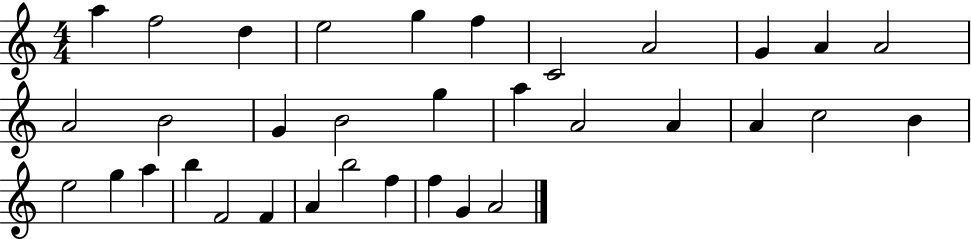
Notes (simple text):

A5/q F5/h D5/q E5/h G5/q F5/q C4/h A4/h G4/q A4/q A4/h A4/h B4/h G4/q B4/h G5/q A5/q A4/h A4/q A4/q C5/h B4/q E5/h G5/q A5/q B5/q F4/h F4/q A4/q B5/h F5/q F5/q G4/q A4/h